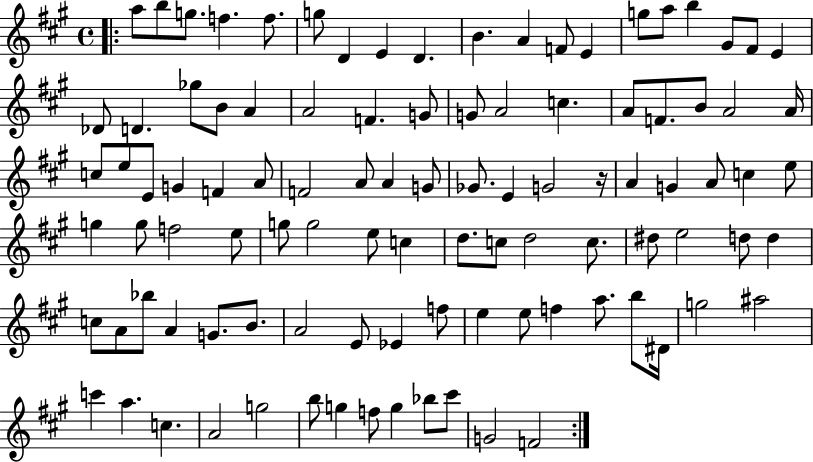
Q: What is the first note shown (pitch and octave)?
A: A5